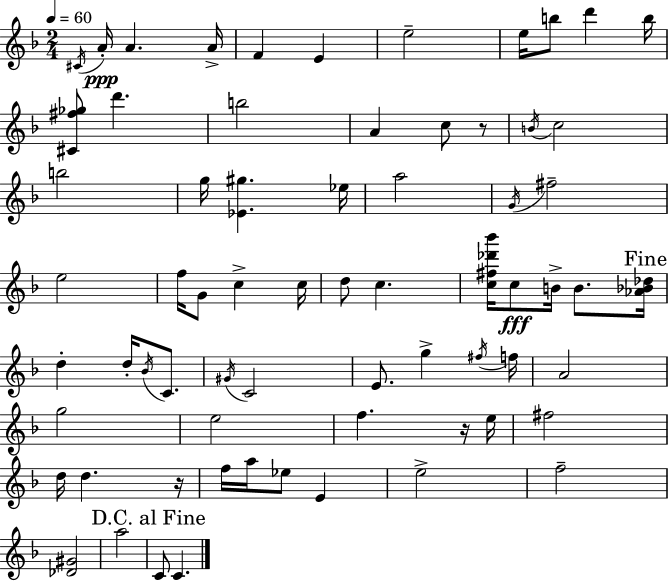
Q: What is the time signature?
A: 2/4